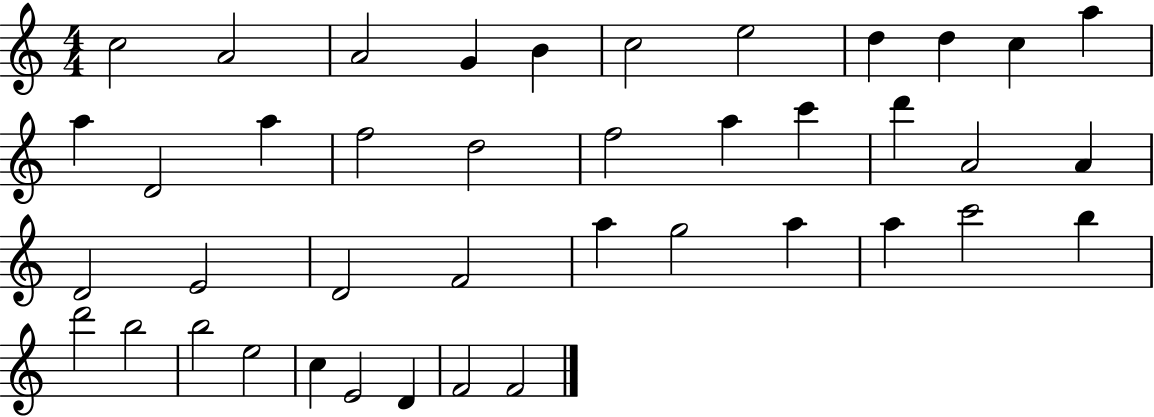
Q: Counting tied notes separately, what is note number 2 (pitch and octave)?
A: A4